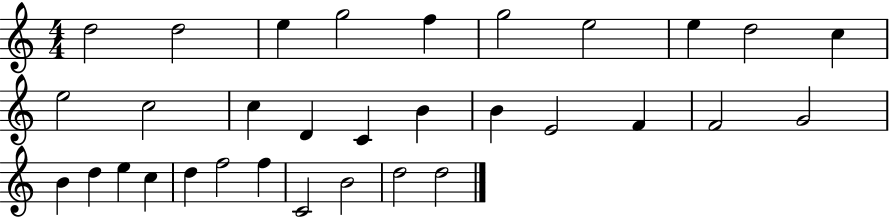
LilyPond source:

{
  \clef treble
  \numericTimeSignature
  \time 4/4
  \key c \major
  d''2 d''2 | e''4 g''2 f''4 | g''2 e''2 | e''4 d''2 c''4 | \break e''2 c''2 | c''4 d'4 c'4 b'4 | b'4 e'2 f'4 | f'2 g'2 | \break b'4 d''4 e''4 c''4 | d''4 f''2 f''4 | c'2 b'2 | d''2 d''2 | \break \bar "|."
}